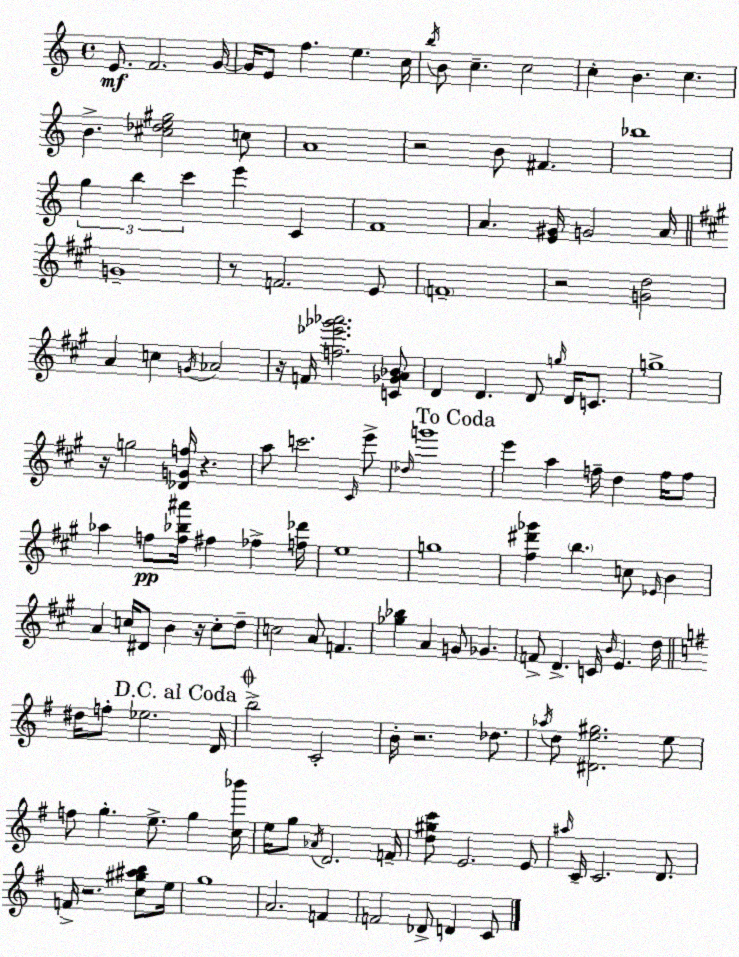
X:1
T:
M:C
L:1/8
K:C
!mf!E3/2 F6 G/2- | G/2 E f3 e3 c/2 | {/b/2} B !tenuto!c3 c4 | .c2 B3 c3 |
!accent!B3 [^c_de^g]4 =c | A8 | z4 B ^F3 | _b8 |
(3g2 b2 c'2 e'2 C2 | F8 | A3 [E^G]/2 =G4 A/2 ||
K:A
!tenuto!=G8 | z =F6 E | !tenuto!=F8 | z4 [=Gd]4 |
A2 =c2 {/=G/2} _A4 | z/2 =F/2 [=f_e'_g'_a']6 [=C_G=A_B] | D2 D3 D {=g/2} D/2 =C3/2 | !accent!=g8 |
z/2 =g4 [_D=G=f]/2 z3 | a =c'6 {^C/2} !accent!e' | {_d/2} =g'8 "^To Coda"| e'2 a2 !tenuto!=f/2 d2 =f/2 =f |
_a2 !pp!=f [=f_b^a']/2 ^f2 !accent!_f2 [=f_d']/2 | e8 | =g8 | [f^d'_g']2 b3 =c {_E/2} B2 |
A2 =c/2 ^D B2 z/2 .=c !tenuto!=d | =c4 A =F3 | [_g_b]2 A2 =G _G3 | !accent!=F !accent!D3 =C/2 {B/2} E3 d/2 ||
K:G
^d/2 .=f _e6 =D/2 "^D.C. al Coda"| !coda!!accent!b4 .C4 | .B/2 z6 _d3/2 | {/_a/2} d [^De^g]6 e |
=f .g3 !accent!e3/2 g2 [c_b']/2 | e/2 g {/_A/2} D6 !tenuto!=F/2 | [d^gc'] E6 E | {^a/2} !tenuto!C/2 C6 D3/2 |
!accent!=F/2 z6 [c^g^ab] e/2 | g8 | A6 =F2 | =F4 !accent!_D =D2 C |]